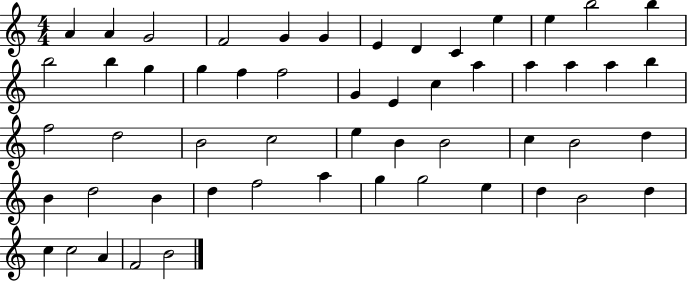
{
  \clef treble
  \numericTimeSignature
  \time 4/4
  \key c \major
  a'4 a'4 g'2 | f'2 g'4 g'4 | e'4 d'4 c'4 e''4 | e''4 b''2 b''4 | \break b''2 b''4 g''4 | g''4 f''4 f''2 | g'4 e'4 c''4 a''4 | a''4 a''4 a''4 b''4 | \break f''2 d''2 | b'2 c''2 | e''4 b'4 b'2 | c''4 b'2 d''4 | \break b'4 d''2 b'4 | d''4 f''2 a''4 | g''4 g''2 e''4 | d''4 b'2 d''4 | \break c''4 c''2 a'4 | f'2 b'2 | \bar "|."
}